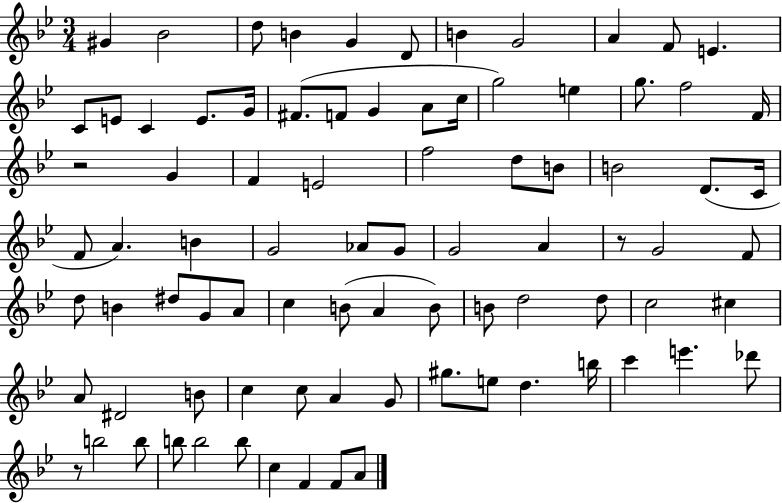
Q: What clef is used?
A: treble